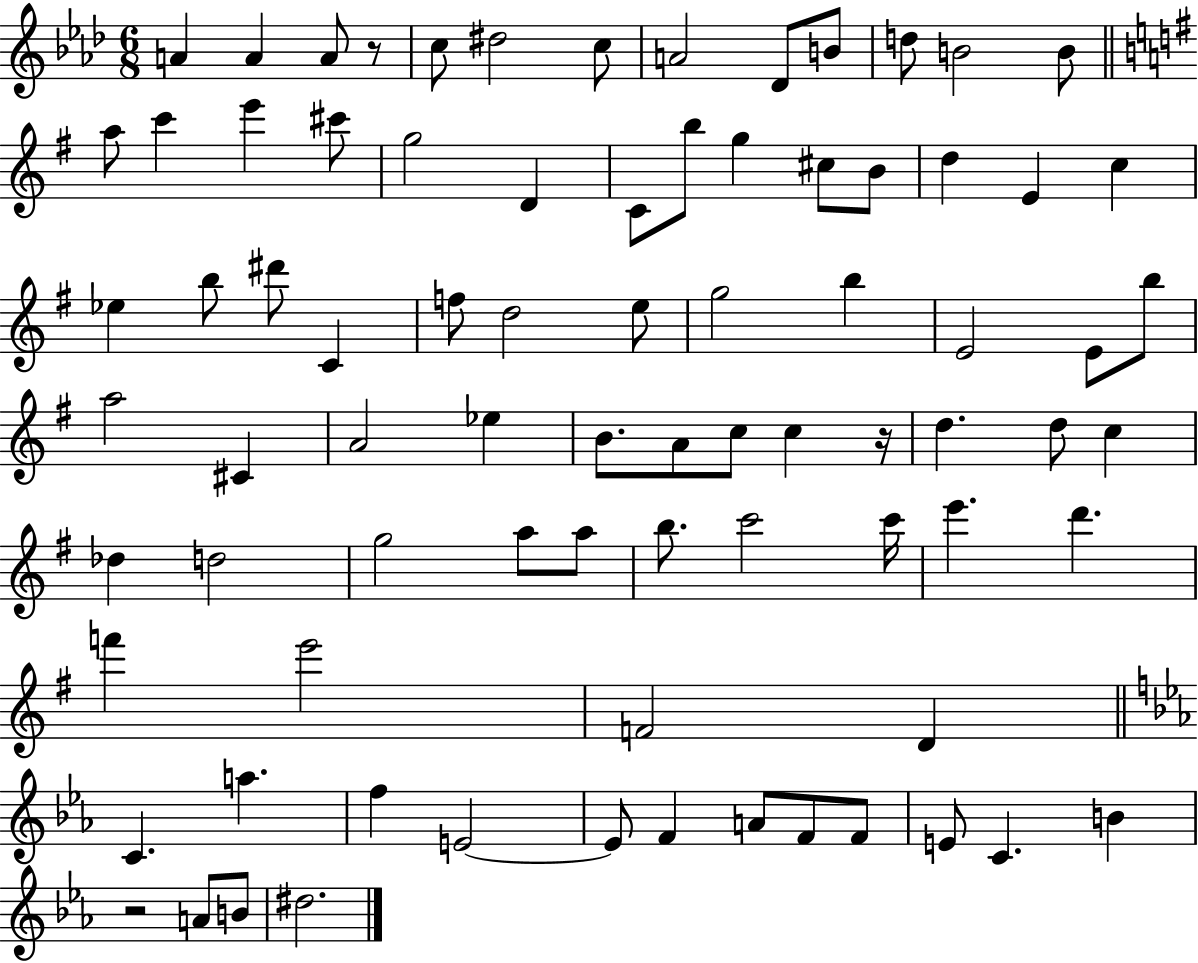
X:1
T:
M:6/8
L:1/8
K:Ab
=A2 =A2 =A z | c ^d4 c | =A4 D =B | =d =B4 =B ||
K:Em
a c'2 e'2 ^c' | g4 D2 | C b g2 ^c B | d2 E2 c2 |
_e2 b ^d' C2 | =f d4 e | g4 b2 | E4 E b |
a4 ^C2 | A4 _e2 | B3/2 A c c2 z/2 | d3 d c2 |
_d2 =d4 | g4 a a | b3/2 c'4 c'/2 | e'3 d'3 |
=f'2 e'4 | =F4 D2 ||
K:Cm
C3 =a3 | f2 =E4- | =E F2 =A F F | =E C3 =B2 |
z4 =A =B | ^d6 |]